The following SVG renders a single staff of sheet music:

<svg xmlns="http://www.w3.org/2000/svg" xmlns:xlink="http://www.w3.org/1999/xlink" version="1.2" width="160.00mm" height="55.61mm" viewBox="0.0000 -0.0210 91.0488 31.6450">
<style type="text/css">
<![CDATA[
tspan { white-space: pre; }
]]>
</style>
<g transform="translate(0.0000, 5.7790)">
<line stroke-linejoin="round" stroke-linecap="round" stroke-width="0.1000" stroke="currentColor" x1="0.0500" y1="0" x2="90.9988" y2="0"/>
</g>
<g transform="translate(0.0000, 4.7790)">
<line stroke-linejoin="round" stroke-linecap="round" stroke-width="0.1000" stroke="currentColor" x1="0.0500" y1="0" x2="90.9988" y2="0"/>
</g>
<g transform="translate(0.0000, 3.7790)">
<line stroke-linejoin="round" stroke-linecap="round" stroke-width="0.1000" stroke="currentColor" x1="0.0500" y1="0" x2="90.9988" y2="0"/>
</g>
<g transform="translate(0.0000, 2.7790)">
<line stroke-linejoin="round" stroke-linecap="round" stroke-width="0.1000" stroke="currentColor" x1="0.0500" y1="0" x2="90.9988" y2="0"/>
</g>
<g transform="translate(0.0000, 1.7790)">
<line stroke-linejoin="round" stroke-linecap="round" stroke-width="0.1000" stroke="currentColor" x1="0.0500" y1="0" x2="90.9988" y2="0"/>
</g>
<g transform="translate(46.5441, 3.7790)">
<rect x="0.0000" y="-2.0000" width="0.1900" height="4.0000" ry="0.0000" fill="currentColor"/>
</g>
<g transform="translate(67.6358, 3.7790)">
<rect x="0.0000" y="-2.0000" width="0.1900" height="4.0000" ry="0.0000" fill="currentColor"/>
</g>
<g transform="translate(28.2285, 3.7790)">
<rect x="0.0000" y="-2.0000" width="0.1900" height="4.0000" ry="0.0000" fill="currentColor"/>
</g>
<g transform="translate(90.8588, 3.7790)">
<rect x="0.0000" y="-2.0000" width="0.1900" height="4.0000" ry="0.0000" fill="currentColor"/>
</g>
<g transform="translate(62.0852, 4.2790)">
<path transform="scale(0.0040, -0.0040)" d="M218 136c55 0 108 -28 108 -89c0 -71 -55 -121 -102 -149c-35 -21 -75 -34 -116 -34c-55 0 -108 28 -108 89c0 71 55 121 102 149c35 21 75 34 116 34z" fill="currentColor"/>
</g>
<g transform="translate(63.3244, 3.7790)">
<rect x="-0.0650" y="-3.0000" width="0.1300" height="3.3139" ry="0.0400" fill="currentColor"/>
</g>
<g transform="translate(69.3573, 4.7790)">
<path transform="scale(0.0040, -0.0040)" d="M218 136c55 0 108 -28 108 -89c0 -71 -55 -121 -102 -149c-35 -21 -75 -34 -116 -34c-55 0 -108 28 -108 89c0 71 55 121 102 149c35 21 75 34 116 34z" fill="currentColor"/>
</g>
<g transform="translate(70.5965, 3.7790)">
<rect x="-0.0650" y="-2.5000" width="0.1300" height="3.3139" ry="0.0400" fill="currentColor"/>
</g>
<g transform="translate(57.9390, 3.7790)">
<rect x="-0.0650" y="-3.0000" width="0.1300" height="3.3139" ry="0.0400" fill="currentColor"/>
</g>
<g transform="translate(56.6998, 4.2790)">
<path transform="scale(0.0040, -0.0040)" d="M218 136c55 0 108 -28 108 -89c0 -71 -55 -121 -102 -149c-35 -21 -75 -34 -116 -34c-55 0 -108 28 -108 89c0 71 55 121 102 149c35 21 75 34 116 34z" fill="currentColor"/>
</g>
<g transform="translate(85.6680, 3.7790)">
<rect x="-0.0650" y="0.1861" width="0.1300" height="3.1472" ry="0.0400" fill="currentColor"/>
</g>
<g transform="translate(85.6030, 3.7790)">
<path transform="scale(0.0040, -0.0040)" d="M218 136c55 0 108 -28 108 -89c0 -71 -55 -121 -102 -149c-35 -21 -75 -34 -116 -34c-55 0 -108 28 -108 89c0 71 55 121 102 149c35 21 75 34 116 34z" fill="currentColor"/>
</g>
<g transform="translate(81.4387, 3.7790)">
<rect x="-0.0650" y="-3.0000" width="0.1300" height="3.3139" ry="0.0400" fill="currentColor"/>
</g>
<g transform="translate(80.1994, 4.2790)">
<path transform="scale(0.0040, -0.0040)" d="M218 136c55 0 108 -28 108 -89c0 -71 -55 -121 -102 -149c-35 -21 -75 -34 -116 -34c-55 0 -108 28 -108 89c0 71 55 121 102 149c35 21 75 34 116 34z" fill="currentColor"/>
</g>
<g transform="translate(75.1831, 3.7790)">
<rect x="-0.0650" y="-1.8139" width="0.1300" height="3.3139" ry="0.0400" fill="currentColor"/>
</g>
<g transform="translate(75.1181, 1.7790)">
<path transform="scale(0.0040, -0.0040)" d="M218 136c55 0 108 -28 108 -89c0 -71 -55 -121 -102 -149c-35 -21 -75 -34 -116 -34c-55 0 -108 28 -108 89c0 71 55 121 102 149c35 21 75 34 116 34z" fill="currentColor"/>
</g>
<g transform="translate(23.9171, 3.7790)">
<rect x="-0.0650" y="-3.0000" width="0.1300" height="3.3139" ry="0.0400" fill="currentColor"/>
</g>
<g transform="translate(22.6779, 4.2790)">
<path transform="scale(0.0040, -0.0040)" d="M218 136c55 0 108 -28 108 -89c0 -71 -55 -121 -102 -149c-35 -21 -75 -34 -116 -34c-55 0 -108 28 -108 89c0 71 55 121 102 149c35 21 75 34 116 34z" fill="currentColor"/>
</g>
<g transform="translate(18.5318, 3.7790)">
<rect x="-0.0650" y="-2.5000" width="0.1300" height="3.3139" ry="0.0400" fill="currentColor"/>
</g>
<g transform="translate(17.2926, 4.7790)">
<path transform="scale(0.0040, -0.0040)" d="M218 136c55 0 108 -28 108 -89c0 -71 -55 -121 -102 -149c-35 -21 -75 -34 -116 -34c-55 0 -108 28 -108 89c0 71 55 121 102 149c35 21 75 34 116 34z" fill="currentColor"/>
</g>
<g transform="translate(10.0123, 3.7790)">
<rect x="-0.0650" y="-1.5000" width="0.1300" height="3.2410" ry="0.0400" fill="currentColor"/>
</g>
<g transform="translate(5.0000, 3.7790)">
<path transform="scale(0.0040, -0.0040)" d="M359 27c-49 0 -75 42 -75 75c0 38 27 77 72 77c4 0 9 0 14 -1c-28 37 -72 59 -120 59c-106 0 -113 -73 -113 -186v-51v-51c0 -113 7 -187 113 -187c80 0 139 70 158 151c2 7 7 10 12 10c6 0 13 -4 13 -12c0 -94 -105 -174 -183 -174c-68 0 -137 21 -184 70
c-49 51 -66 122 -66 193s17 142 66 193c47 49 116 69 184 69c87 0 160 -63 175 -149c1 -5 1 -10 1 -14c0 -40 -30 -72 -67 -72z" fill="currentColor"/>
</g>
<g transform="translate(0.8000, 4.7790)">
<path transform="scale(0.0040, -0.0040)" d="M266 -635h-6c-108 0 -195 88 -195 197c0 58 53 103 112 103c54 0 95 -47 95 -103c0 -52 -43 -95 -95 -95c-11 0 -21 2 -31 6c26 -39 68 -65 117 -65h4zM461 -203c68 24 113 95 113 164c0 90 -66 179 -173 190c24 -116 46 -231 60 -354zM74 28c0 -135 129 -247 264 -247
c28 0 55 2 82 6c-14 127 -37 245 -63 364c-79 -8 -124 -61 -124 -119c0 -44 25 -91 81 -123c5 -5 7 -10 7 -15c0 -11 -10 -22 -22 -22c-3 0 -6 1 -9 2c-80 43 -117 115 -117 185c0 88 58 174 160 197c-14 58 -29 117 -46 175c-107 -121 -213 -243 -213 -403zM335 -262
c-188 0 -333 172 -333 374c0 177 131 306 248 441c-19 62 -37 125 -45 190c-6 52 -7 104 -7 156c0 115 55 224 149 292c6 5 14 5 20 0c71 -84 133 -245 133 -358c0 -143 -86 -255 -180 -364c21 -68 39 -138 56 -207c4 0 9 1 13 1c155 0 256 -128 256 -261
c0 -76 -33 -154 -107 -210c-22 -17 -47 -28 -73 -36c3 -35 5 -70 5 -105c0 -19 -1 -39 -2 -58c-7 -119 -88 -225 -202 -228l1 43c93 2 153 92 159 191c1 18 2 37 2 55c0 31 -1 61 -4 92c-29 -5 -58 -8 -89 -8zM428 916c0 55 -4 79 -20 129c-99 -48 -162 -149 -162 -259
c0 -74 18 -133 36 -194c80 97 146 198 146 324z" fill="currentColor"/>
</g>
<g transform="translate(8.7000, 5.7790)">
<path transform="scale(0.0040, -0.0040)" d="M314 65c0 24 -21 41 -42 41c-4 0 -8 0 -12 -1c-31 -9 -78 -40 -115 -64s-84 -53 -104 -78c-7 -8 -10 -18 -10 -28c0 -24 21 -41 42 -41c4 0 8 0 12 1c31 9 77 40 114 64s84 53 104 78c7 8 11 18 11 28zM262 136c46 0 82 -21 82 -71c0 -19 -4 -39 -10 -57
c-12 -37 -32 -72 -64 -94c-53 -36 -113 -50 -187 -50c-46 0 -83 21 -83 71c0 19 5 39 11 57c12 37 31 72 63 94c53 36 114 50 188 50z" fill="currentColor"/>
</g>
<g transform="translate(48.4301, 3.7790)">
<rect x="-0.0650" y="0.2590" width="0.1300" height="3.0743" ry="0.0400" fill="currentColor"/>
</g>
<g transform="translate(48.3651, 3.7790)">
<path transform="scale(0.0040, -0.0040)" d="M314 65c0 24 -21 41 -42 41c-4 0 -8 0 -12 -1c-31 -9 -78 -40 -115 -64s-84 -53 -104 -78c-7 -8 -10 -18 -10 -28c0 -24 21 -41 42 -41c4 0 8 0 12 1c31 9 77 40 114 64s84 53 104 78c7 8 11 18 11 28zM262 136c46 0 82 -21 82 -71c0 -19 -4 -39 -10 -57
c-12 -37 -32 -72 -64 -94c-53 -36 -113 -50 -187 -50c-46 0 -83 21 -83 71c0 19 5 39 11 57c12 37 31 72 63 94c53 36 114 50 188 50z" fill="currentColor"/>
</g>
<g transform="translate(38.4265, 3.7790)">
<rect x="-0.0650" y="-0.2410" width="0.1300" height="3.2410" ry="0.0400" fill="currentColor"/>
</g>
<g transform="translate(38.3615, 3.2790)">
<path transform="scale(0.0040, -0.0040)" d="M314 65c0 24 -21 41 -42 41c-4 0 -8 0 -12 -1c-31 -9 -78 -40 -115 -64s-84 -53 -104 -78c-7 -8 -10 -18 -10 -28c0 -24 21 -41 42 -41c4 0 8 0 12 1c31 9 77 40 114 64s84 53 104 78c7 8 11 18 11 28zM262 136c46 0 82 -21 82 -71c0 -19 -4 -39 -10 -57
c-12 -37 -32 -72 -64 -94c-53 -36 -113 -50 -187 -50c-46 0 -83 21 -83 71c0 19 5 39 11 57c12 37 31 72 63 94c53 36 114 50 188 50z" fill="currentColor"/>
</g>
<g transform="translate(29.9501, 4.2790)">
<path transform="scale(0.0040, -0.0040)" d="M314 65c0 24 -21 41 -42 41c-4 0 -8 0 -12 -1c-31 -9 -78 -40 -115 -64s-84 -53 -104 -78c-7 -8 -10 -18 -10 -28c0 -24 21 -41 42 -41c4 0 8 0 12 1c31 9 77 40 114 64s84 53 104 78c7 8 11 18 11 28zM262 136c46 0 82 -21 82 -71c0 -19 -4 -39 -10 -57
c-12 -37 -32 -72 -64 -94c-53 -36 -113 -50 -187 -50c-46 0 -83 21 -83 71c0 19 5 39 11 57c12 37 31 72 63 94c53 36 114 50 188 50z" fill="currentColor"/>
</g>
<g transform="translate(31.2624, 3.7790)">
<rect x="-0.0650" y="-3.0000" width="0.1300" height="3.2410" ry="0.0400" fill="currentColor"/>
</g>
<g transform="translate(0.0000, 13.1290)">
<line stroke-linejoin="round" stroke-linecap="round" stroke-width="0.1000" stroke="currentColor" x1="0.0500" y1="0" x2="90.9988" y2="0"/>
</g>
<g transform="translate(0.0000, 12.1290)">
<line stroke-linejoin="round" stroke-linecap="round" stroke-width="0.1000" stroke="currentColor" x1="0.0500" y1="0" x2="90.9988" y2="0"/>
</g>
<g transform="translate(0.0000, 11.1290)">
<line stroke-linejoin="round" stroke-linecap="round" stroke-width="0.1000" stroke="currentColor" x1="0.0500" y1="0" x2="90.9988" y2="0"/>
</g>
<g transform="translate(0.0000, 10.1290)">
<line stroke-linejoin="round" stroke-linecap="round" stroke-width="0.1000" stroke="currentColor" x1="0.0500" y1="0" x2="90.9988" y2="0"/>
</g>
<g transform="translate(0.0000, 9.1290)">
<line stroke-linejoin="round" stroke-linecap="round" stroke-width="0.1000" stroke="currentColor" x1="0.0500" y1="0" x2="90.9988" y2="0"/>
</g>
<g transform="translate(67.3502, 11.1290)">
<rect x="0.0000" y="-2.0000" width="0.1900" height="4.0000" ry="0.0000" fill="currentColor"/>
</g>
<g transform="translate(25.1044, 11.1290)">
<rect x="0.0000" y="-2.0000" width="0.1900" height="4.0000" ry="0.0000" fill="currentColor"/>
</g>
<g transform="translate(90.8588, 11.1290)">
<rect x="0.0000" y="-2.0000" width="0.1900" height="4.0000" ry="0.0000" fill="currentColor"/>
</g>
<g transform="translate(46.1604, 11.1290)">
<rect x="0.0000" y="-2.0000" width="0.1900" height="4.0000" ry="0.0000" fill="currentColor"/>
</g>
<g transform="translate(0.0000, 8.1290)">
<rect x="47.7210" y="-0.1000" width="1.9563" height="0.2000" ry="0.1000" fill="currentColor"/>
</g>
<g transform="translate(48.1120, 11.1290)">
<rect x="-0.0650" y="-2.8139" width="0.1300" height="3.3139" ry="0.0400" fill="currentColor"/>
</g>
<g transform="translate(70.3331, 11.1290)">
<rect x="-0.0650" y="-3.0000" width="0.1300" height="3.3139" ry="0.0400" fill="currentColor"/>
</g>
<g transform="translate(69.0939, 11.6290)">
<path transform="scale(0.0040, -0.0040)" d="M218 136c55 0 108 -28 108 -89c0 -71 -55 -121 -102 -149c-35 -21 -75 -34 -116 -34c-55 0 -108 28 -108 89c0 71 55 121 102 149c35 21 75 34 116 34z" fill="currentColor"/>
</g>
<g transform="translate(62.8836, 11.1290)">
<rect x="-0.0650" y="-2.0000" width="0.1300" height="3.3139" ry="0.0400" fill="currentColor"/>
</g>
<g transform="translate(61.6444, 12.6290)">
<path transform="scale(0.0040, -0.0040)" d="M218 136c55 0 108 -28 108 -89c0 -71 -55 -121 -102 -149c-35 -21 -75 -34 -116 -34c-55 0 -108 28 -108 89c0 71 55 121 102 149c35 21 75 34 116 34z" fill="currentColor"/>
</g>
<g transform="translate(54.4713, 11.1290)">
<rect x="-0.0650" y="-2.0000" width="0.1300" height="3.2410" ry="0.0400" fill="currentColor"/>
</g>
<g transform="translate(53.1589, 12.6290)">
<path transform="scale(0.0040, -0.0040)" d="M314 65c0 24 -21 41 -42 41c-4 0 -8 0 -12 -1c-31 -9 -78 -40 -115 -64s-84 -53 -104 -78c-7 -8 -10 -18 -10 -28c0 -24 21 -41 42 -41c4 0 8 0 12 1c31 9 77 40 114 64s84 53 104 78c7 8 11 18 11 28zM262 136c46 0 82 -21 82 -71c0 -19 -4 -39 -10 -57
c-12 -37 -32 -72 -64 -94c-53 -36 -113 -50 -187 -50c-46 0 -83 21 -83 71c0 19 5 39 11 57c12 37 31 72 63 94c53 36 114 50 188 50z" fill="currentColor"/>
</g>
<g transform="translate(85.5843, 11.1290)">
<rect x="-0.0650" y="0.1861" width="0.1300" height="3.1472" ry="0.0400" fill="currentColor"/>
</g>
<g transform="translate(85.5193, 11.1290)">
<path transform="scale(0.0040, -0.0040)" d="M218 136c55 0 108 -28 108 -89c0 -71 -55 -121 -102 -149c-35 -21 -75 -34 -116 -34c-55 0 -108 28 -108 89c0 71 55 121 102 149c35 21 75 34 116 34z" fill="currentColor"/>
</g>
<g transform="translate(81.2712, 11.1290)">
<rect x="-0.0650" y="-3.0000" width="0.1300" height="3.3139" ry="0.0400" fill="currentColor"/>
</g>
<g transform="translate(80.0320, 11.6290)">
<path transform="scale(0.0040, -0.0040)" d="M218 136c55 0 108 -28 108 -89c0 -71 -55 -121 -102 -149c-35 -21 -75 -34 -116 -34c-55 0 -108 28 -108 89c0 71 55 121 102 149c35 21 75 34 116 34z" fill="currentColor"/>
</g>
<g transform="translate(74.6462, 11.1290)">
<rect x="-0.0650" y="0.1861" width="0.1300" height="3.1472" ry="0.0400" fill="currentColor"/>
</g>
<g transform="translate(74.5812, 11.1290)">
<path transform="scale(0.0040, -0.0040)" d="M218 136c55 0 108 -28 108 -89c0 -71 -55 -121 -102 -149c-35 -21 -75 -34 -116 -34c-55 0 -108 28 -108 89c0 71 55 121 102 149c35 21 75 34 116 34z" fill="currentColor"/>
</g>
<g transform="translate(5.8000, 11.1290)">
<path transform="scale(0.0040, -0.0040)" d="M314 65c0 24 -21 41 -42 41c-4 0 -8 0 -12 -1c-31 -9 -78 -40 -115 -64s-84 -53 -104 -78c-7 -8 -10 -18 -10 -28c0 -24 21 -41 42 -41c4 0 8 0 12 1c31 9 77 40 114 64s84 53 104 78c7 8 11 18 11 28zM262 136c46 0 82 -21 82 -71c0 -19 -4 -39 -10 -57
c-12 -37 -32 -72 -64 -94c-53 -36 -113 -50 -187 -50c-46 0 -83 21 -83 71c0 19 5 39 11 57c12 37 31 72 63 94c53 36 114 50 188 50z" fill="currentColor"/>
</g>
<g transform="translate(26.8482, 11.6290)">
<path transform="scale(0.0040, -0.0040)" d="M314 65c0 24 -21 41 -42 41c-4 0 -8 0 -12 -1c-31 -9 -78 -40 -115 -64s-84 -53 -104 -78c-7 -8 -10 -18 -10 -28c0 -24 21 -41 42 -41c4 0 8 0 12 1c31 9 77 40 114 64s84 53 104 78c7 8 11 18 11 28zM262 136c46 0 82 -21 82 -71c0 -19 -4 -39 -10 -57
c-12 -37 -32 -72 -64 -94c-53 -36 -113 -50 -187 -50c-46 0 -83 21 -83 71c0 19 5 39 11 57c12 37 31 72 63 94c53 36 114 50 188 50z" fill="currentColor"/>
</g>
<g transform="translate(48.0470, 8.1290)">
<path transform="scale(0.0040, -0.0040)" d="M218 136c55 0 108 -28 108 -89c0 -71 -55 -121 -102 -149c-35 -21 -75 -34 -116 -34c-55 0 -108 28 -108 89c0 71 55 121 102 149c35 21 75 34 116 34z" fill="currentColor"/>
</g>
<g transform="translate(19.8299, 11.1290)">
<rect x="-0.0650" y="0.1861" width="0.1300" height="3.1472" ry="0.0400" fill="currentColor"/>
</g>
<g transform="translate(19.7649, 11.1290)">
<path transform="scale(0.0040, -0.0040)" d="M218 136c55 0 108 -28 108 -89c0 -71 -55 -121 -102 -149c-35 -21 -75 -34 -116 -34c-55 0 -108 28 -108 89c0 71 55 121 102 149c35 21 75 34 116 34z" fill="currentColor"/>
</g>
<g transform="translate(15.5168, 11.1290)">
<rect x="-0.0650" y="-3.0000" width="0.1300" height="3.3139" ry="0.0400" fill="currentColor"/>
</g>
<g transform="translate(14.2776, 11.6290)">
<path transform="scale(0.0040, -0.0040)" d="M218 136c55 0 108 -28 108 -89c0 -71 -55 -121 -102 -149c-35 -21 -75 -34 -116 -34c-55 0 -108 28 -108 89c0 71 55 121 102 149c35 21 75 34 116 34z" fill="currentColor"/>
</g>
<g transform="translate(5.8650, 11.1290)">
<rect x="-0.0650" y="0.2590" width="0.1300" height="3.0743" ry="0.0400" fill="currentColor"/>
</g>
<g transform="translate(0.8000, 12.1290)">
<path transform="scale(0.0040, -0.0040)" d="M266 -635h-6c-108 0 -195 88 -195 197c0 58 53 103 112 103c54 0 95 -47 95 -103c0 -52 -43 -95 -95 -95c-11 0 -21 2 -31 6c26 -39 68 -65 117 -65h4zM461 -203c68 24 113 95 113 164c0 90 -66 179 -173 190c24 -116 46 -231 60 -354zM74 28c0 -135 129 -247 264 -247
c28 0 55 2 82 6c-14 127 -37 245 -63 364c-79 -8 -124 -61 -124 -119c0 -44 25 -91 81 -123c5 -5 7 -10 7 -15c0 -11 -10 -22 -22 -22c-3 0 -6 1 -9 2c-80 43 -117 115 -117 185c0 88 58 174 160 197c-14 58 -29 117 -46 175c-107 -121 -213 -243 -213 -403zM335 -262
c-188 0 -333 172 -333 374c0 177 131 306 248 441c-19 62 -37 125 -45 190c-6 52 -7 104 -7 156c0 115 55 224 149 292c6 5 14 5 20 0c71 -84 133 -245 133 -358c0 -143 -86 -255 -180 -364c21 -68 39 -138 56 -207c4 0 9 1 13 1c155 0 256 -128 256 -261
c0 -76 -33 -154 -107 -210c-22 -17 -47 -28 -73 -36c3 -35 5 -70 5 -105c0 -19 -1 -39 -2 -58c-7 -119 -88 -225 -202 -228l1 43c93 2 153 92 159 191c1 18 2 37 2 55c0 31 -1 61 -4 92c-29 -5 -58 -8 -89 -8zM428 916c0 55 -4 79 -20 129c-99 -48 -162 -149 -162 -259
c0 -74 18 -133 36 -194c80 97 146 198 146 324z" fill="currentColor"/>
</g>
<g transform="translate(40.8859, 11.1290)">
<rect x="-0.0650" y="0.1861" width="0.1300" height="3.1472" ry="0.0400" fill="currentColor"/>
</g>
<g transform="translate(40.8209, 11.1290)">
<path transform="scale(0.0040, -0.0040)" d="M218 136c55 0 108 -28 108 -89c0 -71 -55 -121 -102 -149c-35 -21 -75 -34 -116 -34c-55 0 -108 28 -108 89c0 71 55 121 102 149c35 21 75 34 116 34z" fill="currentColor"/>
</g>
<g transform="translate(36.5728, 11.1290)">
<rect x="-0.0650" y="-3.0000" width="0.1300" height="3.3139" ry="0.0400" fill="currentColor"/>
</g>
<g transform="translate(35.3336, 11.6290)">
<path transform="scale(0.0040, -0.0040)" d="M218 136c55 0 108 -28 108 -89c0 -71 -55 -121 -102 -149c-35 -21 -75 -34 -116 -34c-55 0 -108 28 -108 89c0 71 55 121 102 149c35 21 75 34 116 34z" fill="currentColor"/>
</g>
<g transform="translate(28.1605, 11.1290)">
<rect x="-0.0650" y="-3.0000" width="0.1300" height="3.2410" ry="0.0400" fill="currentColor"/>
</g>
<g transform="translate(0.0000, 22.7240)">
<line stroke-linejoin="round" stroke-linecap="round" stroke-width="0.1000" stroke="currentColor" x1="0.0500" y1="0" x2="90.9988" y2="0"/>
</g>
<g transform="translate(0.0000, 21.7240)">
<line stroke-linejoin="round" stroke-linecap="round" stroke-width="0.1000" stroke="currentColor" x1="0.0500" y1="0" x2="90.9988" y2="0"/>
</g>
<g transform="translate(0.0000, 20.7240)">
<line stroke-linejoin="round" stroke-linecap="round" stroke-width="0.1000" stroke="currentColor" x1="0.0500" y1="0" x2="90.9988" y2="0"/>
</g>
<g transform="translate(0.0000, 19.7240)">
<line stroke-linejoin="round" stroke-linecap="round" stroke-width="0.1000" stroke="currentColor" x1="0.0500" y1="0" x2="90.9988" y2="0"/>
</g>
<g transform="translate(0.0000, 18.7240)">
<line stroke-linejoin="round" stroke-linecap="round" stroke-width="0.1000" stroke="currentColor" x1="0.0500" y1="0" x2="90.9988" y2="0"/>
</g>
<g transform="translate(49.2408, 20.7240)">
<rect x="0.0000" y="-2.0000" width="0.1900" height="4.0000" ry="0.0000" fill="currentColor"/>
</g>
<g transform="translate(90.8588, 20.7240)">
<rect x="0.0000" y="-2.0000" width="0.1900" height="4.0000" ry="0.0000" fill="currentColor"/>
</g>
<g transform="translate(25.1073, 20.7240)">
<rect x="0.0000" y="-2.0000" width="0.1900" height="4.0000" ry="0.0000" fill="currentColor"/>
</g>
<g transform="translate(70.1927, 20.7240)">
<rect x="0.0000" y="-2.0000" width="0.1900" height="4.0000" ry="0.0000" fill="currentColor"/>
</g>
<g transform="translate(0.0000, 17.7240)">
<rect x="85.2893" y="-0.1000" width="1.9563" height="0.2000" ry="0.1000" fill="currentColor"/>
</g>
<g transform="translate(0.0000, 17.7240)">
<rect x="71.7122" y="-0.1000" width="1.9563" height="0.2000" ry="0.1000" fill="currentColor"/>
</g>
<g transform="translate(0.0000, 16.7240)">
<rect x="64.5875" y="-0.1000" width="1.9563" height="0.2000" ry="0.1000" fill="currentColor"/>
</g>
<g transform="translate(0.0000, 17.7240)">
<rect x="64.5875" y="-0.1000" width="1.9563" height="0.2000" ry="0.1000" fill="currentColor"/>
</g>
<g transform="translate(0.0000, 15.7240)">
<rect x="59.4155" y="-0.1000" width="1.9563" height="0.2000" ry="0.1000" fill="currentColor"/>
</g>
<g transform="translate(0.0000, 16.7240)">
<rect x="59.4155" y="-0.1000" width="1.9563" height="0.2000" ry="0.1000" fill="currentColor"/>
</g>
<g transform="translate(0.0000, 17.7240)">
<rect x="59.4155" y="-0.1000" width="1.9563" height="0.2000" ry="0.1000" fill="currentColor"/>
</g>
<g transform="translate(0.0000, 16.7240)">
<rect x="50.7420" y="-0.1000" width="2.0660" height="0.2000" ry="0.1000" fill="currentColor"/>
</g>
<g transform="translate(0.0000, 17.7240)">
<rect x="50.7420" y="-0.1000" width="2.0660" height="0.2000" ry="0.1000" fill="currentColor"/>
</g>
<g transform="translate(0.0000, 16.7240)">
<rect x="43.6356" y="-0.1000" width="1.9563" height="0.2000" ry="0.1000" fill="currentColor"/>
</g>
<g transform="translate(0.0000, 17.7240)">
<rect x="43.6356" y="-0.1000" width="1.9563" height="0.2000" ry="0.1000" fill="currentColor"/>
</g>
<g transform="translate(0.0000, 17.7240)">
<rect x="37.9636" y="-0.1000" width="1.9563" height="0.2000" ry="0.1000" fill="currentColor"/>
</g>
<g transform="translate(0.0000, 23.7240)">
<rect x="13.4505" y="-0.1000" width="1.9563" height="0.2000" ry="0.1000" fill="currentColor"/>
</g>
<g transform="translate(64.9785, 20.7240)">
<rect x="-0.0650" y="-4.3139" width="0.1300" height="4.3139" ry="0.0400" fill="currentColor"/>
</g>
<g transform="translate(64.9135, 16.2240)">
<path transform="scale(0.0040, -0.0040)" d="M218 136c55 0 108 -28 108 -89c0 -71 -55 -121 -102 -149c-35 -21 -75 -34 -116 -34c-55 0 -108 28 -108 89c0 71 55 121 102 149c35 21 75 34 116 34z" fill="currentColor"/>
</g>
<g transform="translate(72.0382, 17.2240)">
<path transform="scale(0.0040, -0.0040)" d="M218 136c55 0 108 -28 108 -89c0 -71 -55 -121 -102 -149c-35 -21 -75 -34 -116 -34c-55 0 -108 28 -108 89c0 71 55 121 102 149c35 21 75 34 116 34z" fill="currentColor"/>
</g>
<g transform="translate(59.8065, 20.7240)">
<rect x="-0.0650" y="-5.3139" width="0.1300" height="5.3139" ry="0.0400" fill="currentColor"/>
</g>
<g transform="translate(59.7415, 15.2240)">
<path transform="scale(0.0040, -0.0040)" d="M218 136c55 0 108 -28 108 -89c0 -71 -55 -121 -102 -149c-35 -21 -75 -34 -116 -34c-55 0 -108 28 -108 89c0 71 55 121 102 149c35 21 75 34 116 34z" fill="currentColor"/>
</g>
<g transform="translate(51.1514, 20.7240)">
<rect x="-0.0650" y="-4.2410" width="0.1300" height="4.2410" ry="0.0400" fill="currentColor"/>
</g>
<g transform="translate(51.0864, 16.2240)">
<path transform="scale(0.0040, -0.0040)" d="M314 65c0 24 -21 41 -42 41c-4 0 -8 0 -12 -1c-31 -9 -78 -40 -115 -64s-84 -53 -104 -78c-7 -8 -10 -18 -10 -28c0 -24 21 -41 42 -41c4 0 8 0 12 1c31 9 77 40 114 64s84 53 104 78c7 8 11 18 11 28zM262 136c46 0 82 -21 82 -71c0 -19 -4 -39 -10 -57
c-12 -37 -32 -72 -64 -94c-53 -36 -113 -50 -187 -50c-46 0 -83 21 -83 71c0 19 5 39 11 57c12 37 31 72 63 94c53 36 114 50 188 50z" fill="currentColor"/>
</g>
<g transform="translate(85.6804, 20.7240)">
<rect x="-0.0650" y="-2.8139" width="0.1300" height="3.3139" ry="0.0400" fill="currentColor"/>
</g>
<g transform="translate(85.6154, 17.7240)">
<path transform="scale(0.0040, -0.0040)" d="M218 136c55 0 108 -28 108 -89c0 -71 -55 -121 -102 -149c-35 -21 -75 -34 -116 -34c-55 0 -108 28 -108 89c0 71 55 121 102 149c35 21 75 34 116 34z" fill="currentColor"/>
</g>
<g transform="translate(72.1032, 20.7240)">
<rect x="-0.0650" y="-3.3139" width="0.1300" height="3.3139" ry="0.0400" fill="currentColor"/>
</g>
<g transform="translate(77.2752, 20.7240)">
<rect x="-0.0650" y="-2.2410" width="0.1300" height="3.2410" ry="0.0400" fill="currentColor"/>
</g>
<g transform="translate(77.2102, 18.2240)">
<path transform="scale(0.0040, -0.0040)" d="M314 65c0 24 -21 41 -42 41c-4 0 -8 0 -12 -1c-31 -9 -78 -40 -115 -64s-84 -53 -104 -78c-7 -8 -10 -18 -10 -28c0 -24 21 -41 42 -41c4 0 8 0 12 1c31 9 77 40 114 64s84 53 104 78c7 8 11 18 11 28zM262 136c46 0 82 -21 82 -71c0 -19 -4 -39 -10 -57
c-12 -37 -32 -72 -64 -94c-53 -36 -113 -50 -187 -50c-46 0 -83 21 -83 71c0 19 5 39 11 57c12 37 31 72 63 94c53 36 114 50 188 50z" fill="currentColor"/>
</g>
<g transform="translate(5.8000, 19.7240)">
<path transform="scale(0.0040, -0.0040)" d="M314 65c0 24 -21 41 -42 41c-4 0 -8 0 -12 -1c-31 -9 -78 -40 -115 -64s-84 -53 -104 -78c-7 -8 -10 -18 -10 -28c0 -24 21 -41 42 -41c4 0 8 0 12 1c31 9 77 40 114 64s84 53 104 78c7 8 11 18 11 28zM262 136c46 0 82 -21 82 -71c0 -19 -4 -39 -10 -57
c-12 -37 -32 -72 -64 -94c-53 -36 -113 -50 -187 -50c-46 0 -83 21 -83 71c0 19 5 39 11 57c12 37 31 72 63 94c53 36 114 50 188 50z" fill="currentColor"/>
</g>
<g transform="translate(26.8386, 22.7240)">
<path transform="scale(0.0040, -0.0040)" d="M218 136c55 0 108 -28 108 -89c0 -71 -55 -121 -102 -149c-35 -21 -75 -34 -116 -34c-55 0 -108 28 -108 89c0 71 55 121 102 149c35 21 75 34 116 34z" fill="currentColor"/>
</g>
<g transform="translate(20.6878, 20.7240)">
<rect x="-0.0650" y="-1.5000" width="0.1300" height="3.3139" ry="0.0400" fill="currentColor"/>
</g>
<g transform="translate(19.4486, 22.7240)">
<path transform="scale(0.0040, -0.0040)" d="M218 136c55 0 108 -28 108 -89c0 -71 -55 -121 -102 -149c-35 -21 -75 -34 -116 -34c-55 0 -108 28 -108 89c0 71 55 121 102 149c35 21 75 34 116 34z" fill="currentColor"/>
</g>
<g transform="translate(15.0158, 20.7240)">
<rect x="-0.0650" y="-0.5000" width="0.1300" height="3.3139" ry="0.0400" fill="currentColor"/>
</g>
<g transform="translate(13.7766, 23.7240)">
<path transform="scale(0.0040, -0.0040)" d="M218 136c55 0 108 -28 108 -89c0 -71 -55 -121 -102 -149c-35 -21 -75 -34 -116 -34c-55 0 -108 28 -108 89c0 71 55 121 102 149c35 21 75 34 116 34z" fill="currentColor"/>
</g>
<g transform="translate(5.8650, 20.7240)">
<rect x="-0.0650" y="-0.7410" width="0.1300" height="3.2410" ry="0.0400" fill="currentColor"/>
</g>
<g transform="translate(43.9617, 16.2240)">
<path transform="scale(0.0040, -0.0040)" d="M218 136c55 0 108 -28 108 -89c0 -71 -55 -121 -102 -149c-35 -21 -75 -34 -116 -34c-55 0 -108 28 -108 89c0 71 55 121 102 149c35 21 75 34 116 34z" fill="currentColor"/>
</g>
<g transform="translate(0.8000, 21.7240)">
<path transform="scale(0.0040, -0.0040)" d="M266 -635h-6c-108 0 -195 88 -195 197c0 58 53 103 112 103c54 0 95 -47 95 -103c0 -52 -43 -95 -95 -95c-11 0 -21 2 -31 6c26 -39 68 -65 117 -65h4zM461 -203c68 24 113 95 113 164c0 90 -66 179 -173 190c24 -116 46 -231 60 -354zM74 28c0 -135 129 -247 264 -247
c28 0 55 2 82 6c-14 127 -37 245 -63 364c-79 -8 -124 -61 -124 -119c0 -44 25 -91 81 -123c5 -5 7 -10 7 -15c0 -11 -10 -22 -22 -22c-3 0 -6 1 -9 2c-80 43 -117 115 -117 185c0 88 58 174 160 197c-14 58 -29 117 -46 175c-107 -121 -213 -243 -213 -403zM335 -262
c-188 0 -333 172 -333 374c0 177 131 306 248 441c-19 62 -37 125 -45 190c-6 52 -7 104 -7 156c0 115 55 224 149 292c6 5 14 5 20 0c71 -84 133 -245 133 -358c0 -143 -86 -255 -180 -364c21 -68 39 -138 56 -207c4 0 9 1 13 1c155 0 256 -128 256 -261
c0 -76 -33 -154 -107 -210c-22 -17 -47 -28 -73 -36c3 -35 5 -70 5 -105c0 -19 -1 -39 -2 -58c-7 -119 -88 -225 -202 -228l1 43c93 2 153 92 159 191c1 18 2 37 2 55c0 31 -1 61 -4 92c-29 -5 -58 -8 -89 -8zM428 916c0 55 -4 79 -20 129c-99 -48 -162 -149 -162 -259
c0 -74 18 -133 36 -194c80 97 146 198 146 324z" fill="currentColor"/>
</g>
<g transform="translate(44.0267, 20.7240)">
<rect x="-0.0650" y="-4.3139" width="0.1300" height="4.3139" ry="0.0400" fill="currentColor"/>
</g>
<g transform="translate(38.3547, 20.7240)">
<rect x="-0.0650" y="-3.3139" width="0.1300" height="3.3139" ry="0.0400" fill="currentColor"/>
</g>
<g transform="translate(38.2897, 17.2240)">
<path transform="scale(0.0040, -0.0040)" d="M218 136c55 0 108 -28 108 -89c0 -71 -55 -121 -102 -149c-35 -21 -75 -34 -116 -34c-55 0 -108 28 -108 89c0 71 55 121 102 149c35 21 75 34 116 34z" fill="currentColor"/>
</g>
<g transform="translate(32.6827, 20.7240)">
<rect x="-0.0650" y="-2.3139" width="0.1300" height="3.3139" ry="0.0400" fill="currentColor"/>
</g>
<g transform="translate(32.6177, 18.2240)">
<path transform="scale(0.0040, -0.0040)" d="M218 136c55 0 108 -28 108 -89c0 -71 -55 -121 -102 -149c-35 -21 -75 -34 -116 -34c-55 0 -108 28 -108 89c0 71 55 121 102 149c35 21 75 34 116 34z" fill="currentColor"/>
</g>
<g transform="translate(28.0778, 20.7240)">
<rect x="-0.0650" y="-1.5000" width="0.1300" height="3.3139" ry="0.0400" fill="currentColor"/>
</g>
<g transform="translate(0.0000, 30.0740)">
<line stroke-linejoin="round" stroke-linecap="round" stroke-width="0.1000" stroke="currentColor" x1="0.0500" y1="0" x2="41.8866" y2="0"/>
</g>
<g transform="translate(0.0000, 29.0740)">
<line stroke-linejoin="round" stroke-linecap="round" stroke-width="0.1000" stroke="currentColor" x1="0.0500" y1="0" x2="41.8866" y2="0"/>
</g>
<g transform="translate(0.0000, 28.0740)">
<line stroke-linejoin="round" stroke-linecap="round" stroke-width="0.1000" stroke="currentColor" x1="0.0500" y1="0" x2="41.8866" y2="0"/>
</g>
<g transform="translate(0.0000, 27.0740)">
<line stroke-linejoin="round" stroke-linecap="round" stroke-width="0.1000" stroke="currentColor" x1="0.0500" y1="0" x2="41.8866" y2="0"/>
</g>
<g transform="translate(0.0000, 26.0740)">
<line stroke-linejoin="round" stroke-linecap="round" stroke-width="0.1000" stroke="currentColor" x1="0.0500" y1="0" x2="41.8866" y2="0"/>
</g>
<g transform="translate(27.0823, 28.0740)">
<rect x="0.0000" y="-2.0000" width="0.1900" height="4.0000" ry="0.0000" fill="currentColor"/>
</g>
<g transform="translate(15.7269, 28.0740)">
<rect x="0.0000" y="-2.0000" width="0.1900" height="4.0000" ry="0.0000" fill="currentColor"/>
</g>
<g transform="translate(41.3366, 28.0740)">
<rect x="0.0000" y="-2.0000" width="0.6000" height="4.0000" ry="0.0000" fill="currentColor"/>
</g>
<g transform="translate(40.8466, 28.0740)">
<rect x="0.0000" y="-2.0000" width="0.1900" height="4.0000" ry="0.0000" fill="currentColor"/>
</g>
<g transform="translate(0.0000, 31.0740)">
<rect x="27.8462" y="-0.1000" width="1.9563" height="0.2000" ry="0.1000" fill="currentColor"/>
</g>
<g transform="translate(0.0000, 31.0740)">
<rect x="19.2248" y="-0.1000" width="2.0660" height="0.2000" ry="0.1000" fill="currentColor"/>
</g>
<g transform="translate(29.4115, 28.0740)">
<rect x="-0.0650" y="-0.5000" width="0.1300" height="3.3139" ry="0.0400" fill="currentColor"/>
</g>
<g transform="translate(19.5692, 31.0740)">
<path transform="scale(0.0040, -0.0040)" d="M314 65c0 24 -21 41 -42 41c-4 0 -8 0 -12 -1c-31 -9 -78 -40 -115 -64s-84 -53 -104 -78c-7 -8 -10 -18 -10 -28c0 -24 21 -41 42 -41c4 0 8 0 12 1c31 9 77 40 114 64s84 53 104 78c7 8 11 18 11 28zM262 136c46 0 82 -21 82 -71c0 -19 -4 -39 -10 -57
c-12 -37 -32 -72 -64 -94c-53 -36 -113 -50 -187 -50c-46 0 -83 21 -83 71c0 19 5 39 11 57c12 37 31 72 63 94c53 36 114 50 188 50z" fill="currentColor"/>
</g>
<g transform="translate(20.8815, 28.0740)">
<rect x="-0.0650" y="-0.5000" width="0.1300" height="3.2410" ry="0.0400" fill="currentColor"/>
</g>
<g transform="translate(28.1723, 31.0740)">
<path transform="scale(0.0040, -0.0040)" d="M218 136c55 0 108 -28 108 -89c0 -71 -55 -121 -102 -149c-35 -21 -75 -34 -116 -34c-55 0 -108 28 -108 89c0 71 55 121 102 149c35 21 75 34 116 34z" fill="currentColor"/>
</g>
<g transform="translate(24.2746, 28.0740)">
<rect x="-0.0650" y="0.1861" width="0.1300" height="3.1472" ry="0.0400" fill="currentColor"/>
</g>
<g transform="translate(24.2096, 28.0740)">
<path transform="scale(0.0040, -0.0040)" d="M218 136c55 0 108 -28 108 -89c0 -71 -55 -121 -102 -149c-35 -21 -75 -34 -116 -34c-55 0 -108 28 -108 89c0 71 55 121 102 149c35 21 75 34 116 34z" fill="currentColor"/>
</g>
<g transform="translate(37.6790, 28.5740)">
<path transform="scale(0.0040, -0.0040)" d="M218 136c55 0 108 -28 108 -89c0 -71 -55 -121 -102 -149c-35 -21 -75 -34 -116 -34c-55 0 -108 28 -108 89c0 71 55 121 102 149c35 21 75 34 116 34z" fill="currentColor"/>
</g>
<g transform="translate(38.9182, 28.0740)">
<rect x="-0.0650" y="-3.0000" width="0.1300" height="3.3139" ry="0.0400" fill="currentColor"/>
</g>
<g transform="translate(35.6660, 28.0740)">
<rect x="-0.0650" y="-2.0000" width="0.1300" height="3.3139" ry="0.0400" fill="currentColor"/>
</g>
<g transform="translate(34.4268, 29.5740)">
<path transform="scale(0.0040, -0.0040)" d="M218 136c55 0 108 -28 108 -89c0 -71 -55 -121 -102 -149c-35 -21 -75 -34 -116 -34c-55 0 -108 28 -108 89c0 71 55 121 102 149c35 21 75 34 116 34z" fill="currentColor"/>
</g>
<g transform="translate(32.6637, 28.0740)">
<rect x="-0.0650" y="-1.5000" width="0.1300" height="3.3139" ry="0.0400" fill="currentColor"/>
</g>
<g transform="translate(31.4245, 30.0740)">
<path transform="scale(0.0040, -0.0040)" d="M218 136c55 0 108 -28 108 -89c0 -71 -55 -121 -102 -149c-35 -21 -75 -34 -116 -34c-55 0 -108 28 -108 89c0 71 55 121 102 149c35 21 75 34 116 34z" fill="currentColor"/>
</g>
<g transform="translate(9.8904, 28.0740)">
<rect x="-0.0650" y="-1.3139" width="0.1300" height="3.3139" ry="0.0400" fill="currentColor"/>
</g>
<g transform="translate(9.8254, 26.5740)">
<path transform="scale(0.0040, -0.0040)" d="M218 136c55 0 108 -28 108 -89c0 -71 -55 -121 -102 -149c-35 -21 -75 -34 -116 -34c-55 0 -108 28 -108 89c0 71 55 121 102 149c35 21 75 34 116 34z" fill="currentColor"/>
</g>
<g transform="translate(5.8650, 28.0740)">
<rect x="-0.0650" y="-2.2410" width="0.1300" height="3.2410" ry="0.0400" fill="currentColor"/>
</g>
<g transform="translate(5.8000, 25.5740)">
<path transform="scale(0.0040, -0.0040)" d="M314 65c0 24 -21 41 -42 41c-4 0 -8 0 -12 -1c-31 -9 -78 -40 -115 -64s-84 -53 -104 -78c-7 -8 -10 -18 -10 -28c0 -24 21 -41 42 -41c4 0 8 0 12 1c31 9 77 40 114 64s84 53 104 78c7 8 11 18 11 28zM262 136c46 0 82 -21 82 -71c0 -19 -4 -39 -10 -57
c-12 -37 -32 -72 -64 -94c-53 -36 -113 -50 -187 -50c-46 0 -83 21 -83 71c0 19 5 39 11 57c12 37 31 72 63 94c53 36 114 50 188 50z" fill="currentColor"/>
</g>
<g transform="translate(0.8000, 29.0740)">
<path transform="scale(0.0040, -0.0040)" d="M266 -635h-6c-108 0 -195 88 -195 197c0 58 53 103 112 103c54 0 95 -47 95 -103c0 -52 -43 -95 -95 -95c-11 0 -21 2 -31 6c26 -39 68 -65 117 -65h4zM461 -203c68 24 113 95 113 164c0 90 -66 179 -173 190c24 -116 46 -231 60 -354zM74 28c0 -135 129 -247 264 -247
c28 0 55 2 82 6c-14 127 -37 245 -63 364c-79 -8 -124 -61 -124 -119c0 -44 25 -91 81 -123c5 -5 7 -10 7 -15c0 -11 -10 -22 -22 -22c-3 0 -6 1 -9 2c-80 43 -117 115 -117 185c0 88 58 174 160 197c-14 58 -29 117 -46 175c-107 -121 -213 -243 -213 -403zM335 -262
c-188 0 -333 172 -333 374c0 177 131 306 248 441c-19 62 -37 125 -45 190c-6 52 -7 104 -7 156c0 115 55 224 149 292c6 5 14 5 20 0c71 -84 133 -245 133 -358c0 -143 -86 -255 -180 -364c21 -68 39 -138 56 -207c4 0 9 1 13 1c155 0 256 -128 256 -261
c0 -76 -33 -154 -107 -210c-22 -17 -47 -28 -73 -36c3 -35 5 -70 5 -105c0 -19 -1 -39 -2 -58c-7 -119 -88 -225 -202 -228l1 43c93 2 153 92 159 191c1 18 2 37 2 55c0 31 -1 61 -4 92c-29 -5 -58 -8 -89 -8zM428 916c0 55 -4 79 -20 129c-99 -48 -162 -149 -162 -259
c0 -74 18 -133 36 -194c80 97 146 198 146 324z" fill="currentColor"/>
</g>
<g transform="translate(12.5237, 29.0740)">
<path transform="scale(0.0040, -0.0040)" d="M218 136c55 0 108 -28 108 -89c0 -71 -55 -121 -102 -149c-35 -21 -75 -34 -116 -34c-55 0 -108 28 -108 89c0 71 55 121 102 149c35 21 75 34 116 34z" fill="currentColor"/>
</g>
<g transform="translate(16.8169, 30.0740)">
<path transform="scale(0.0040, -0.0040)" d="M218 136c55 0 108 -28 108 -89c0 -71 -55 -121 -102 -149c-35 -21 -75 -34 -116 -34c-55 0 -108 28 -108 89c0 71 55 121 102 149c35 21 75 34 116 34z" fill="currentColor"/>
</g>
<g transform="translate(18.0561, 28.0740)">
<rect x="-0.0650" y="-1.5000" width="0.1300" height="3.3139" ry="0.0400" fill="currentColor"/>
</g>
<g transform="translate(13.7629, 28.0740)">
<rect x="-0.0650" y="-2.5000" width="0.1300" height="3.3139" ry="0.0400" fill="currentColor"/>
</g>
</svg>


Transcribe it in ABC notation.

X:1
T:
M:C
L:1/8
K:C
E4 G2 A2 | A4 c4 | B4 A2 A2 | G2 f2 A2 B2 |
B4 A2 B2 | A4 A2 B2 | a2 F4 F2 | A2 B2 A2 B2 |
d4 C2 E2 | E2 g2 b2 d'2 | d'4 f'2 d'2 | b2 g4 a2 |
g4 e2 G2 | E2 C4 B2 | C2 E2 F2 A2 |]